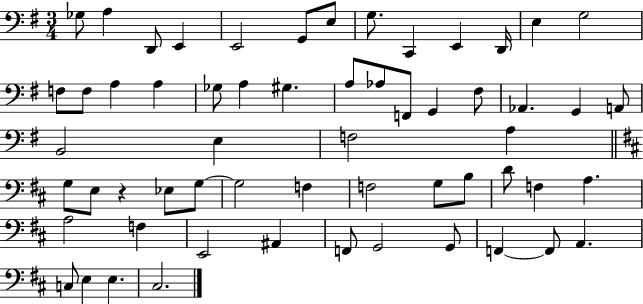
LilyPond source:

{
  \clef bass
  \numericTimeSignature
  \time 3/4
  \key g \major
  ges8 a4 d,8 e,4 | e,2 g,8 e8 | g8. c,4 e,4 d,16 | e4 g2 | \break f8 f8 a4 a4 | ges8 a4 gis4. | a8 aes8 f,8 g,4 fis8 | aes,4. g,4 a,8 | \break b,2 e4 | f2 a4 | \bar "||" \break \key b \minor g8 e8 r4 ees8 g8~ | g2 f4 | f2 g8 b8 | d'8 f4 a4. | \break a2 f4 | e,2 ais,4 | f,8 g,2 g,8 | f,4~ f,8 a,4. | \break c8 e4 e4. | cis2. | \bar "|."
}